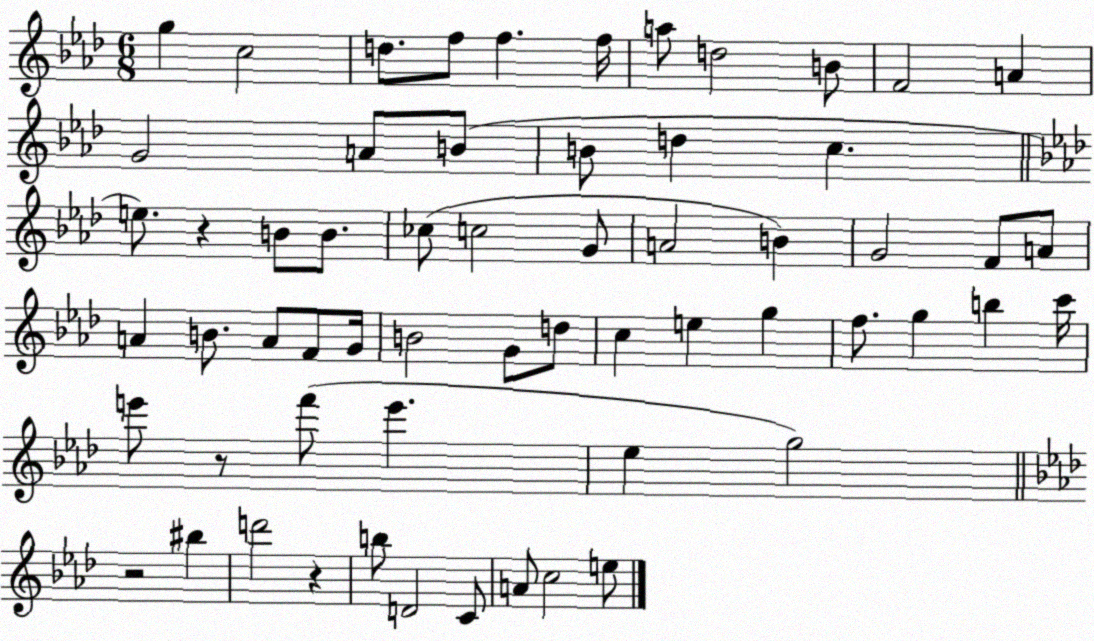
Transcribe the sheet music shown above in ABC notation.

X:1
T:
M:6/8
L:1/8
K:Ab
g2 c4 | =d3/2 f f3 f/2 | =a =d4 =B | F4 =A2 |
G4 =A (=B | =B =d2 c3 ||
K:Ab
=e3/2) z2 =B =B3/2 | (_c =c4 G | =A4 =B2) | G4 F =A |
=A2 =B3/2 =A F G/2 | =B4 G =d | c2 =e2 g2 | f3/2 g2 =b2 c'/2 |
=e' z (f' =e'3 | e2 g4) ||
K:Ab
z4 ^b2 | =d'4 z2 | =b =D4 C | =A c4 =e |]